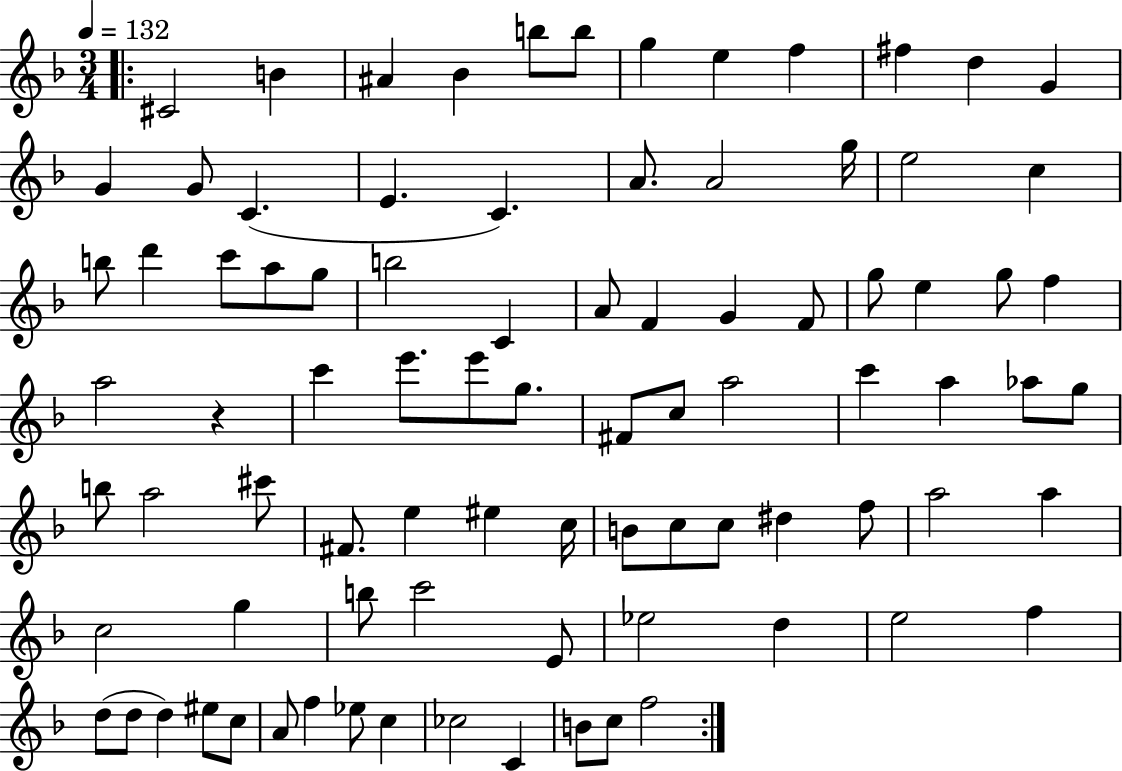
C#4/h B4/q A#4/q Bb4/q B5/e B5/e G5/q E5/q F5/q F#5/q D5/q G4/q G4/q G4/e C4/q. E4/q. C4/q. A4/e. A4/h G5/s E5/h C5/q B5/e D6/q C6/e A5/e G5/e B5/h C4/q A4/e F4/q G4/q F4/e G5/e E5/q G5/e F5/q A5/h R/q C6/q E6/e. E6/e G5/e. F#4/e C5/e A5/h C6/q A5/q Ab5/e G5/e B5/e A5/h C#6/e F#4/e. E5/q E#5/q C5/s B4/e C5/e C5/e D#5/q F5/e A5/h A5/q C5/h G5/q B5/e C6/h E4/e Eb5/h D5/q E5/h F5/q D5/e D5/e D5/q E#5/e C5/e A4/e F5/q Eb5/e C5/q Cb5/h C4/q B4/e C5/e F5/h